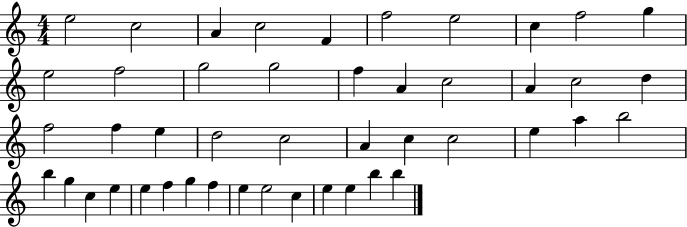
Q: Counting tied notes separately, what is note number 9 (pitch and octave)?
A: F5